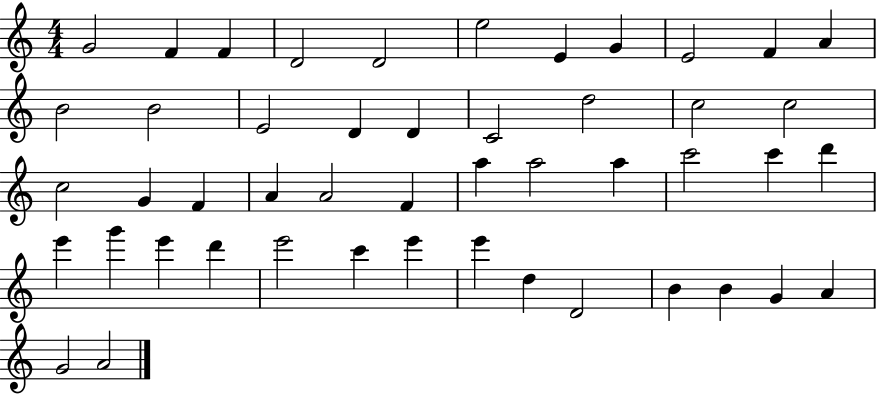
{
  \clef treble
  \numericTimeSignature
  \time 4/4
  \key c \major
  g'2 f'4 f'4 | d'2 d'2 | e''2 e'4 g'4 | e'2 f'4 a'4 | \break b'2 b'2 | e'2 d'4 d'4 | c'2 d''2 | c''2 c''2 | \break c''2 g'4 f'4 | a'4 a'2 f'4 | a''4 a''2 a''4 | c'''2 c'''4 d'''4 | \break e'''4 g'''4 e'''4 d'''4 | e'''2 c'''4 e'''4 | e'''4 d''4 d'2 | b'4 b'4 g'4 a'4 | \break g'2 a'2 | \bar "|."
}